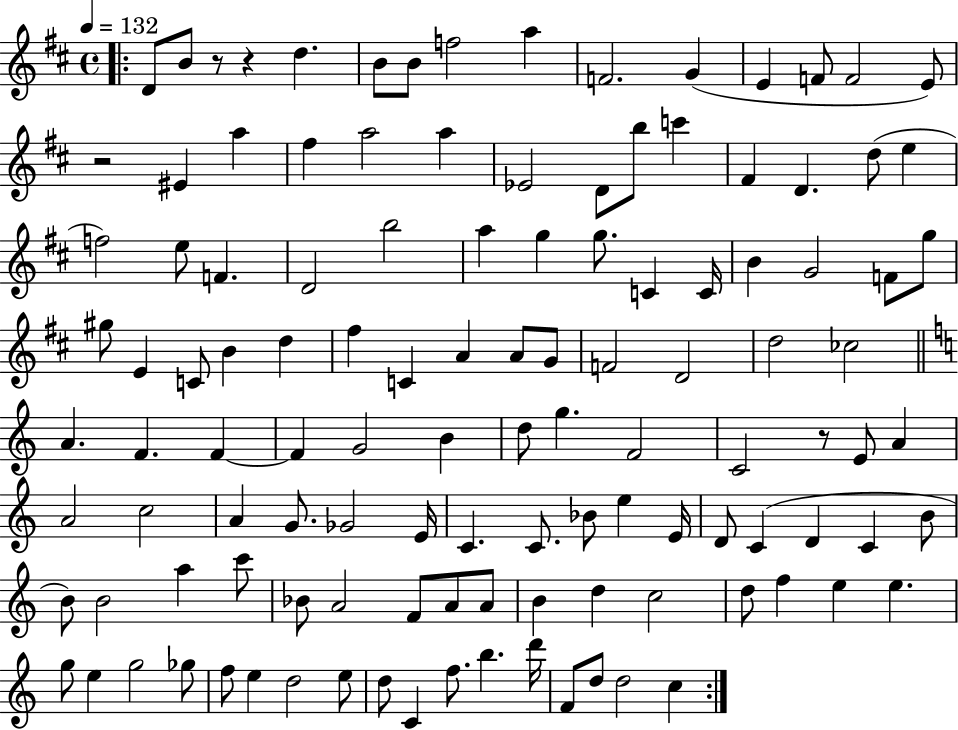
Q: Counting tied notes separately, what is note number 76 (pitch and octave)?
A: E5